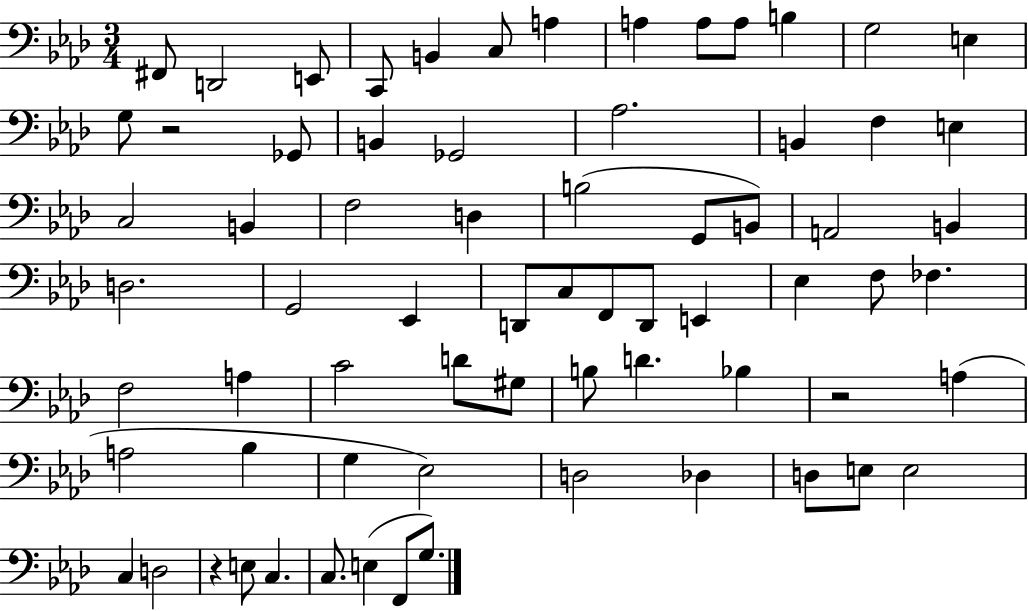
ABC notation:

X:1
T:
M:3/4
L:1/8
K:Ab clef=bass
^F,, =D,,4 =E,, | C,, =B,,2 C, =A,2 | =A,2 =A, =A, =B,2 | G,4 =E,2 |
G, z4 _G,, | =B,,2 _G,,4 | A,6 | =B,,2 F,2 =E,2 |
C,4 =B,,2 | F,4 =D,2 | (=B,4 G,, =B,,) | =A,,4 =B,,2 |
=D,6 | G,,4 E,,2 | =D,, C, F,, =D,, =E,,2 | E,2 F, _F,3 |
F,4 =A,2 | C4 =D ^G, | =B, =D3 _B,2 | z4 (=A,2 |
=A,4 B,2 | G,2 E,4) | =D,4 _D,2 | =D, =E, =E,4 |
C,2 =D,4 | z2 =E, C,3 | C,3/2 (=E,2 F,, G,3/2) |]